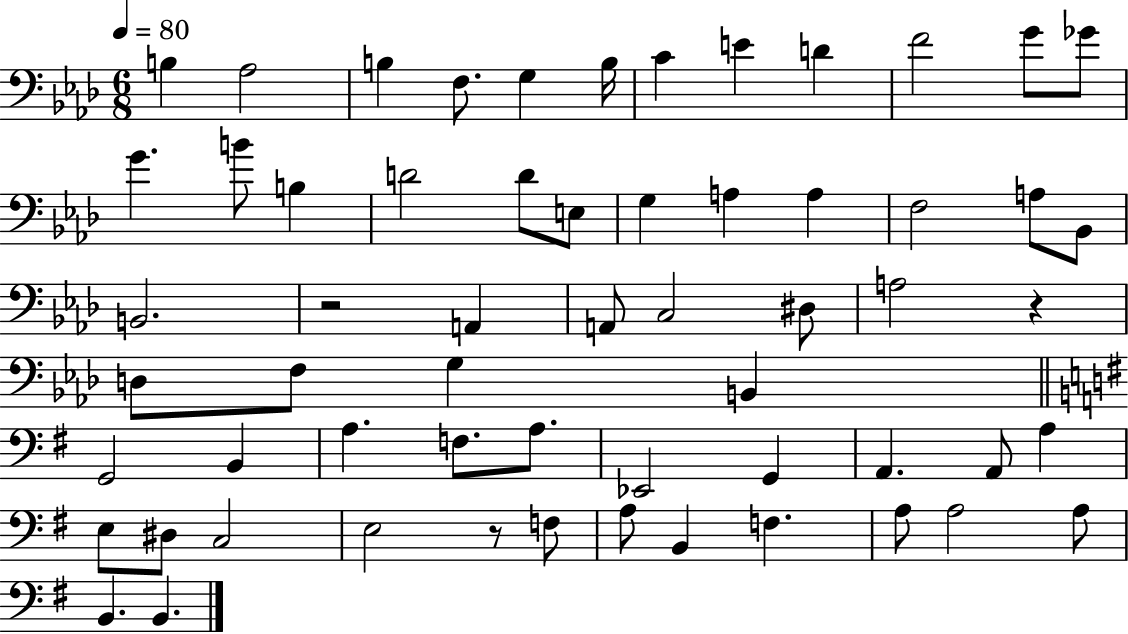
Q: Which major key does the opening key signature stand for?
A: Ab major